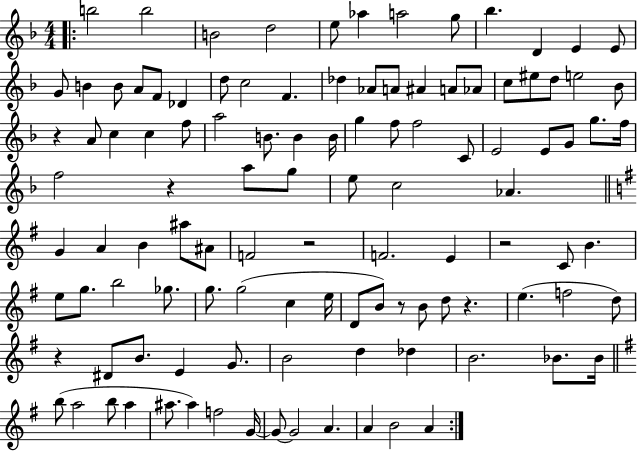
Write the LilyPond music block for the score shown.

{
  \clef treble
  \numericTimeSignature
  \time 4/4
  \key f \major
  \repeat volta 2 { \bar ".|:" b''2 b''2 | b'2 d''2 | e''8 aes''4 a''2 g''8 | bes''4. d'4 e'4 e'8 | \break g'8 b'4 b'8 a'8 f'8 des'4 | d''8 c''2 f'4. | des''4 aes'8 a'8 ais'4 a'8 aes'8 | c''8 eis''8 d''8 e''2 bes'8 | \break r4 a'8 c''4 c''4 f''8 | a''2 b'8. b'4 b'16 | g''4 f''8 f''2 c'8 | e'2 e'8 g'8 g''8. f''16 | \break f''2 r4 a''8 g''8 | e''8 c''2 aes'4. | \bar "||" \break \key g \major g'4 a'4 b'4 ais''8 ais'8 | f'2 r2 | f'2. e'4 | r2 c'8 b'4. | \break e''8 g''8. b''2 ges''8. | g''8. g''2( c''4 e''16 | d'8 b'8) r8 b'8 d''8 r4. | e''4.( f''2 d''8) | \break r4 dis'8 b'8. e'4 g'8. | b'2 d''4 des''4 | b'2. bes'8. bes'16 | \bar "||" \break \key g \major b''8( a''2 b''8 a''4 | ais''8. ais''4) f''2 g'16~ | g'8~ g'2 a'4. | a'4 b'2 a'4 | \break }
}